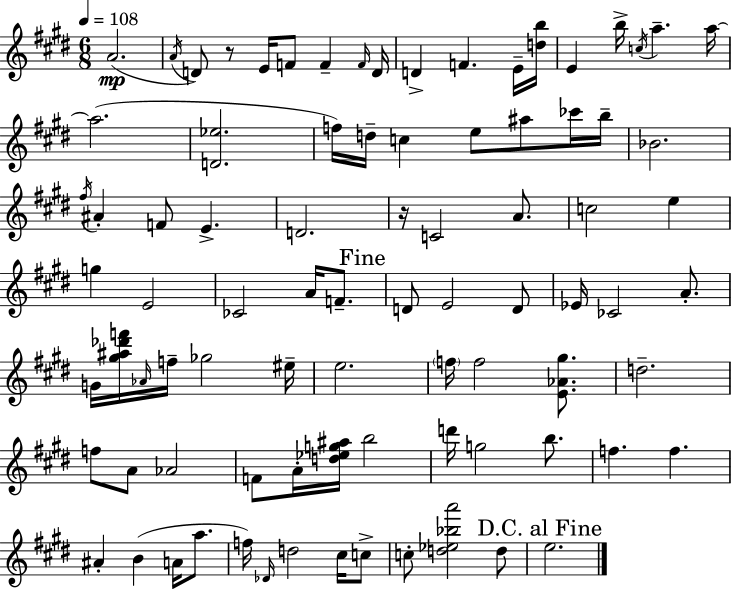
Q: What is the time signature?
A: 6/8